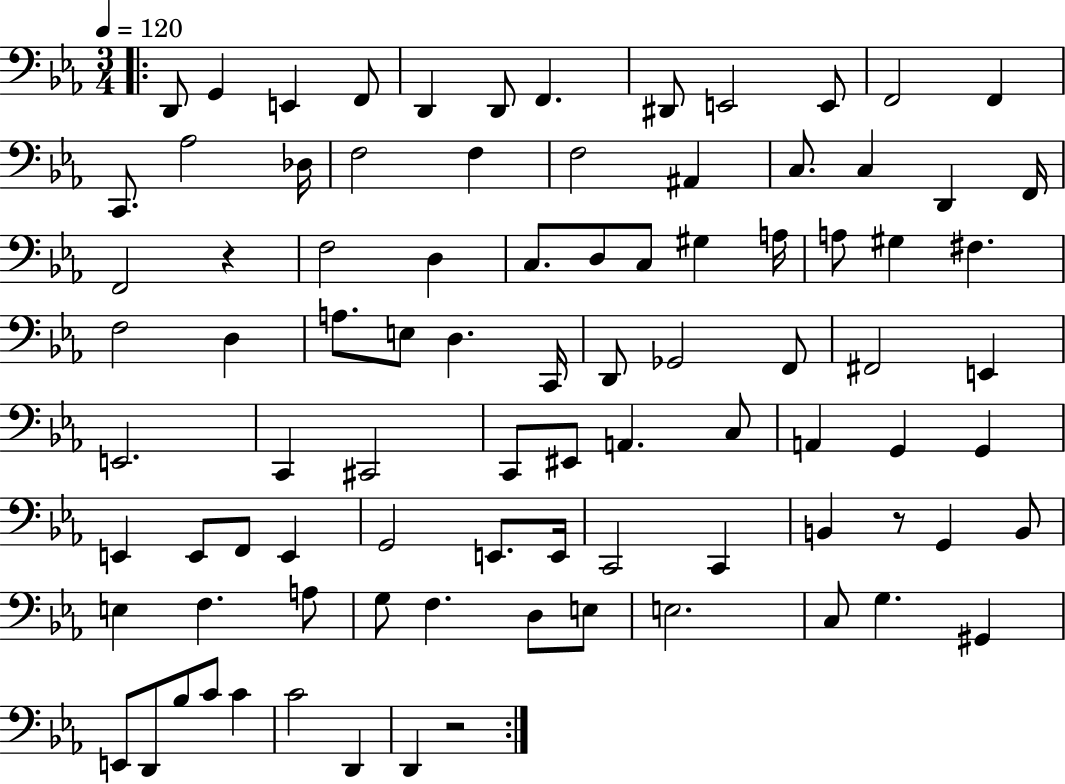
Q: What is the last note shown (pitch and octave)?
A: D2